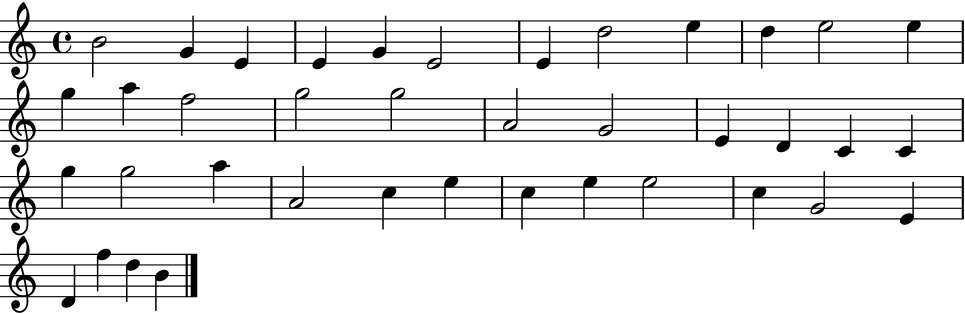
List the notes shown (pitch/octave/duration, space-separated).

B4/h G4/q E4/q E4/q G4/q E4/h E4/q D5/h E5/q D5/q E5/h E5/q G5/q A5/q F5/h G5/h G5/h A4/h G4/h E4/q D4/q C4/q C4/q G5/q G5/h A5/q A4/h C5/q E5/q C5/q E5/q E5/h C5/q G4/h E4/q D4/q F5/q D5/q B4/q